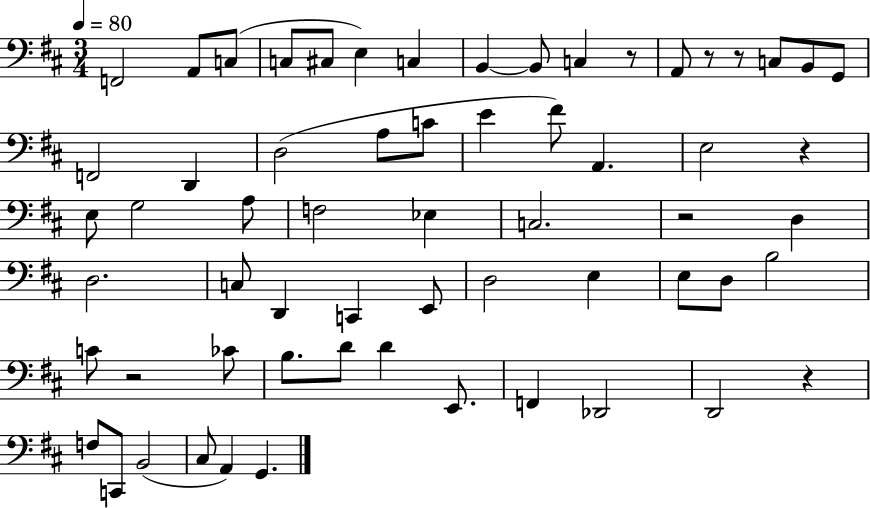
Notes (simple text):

F2/h A2/e C3/e C3/e C#3/e E3/q C3/q B2/q B2/e C3/q R/e A2/e R/e R/e C3/e B2/e G2/e F2/h D2/q D3/h A3/e C4/e E4/q F#4/e A2/q. E3/h R/q E3/e G3/h A3/e F3/h Eb3/q C3/h. R/h D3/q D3/h. C3/e D2/q C2/q E2/e D3/h E3/q E3/e D3/e B3/h C4/e R/h Cb4/e B3/e. D4/e D4/q E2/e. F2/q Db2/h D2/h R/q F3/e C2/e B2/h C#3/e A2/q G2/q.